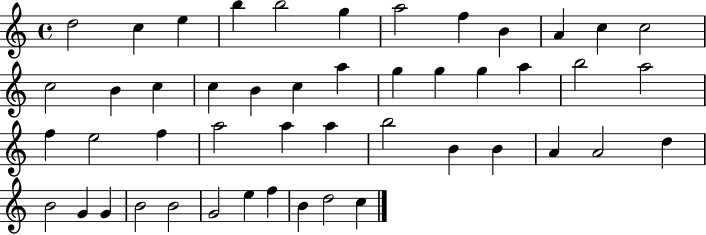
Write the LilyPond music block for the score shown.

{
  \clef treble
  \time 4/4
  \defaultTimeSignature
  \key c \major
  d''2 c''4 e''4 | b''4 b''2 g''4 | a''2 f''4 b'4 | a'4 c''4 c''2 | \break c''2 b'4 c''4 | c''4 b'4 c''4 a''4 | g''4 g''4 g''4 a''4 | b''2 a''2 | \break f''4 e''2 f''4 | a''2 a''4 a''4 | b''2 b'4 b'4 | a'4 a'2 d''4 | \break b'2 g'4 g'4 | b'2 b'2 | g'2 e''4 f''4 | b'4 d''2 c''4 | \break \bar "|."
}